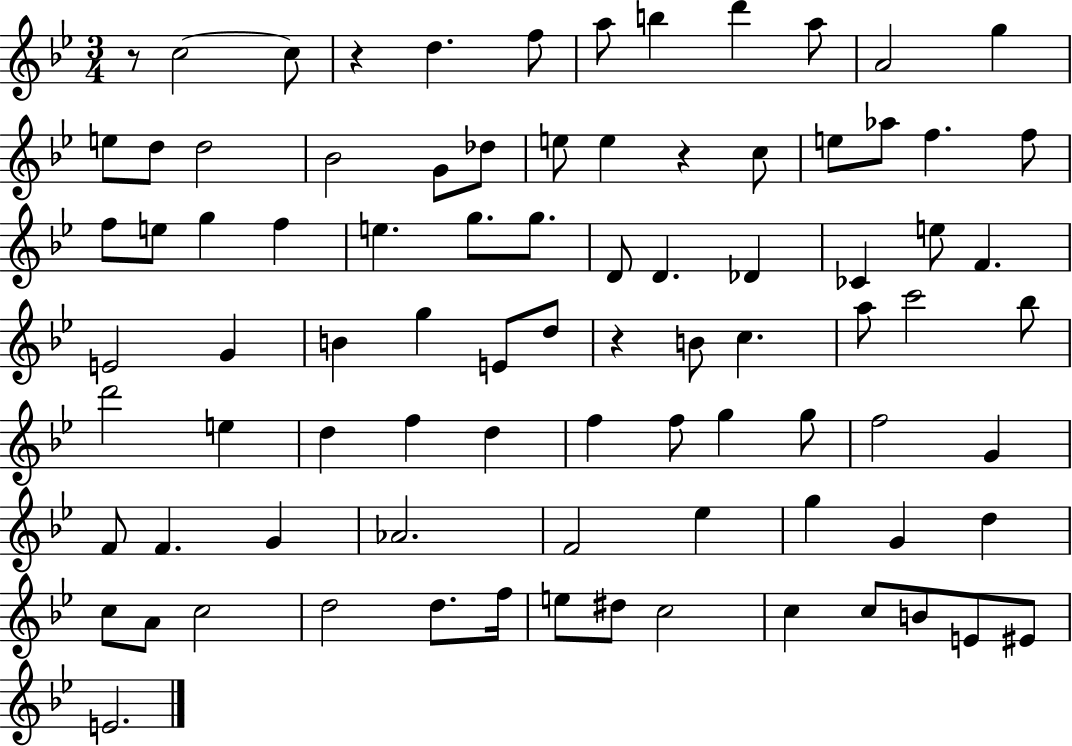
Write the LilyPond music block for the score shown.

{
  \clef treble
  \numericTimeSignature
  \time 3/4
  \key bes \major
  r8 c''2~ c''8 | r4 d''4. f''8 | a''8 b''4 d'''4 a''8 | a'2 g''4 | \break e''8 d''8 d''2 | bes'2 g'8 des''8 | e''8 e''4 r4 c''8 | e''8 aes''8 f''4. f''8 | \break f''8 e''8 g''4 f''4 | e''4. g''8. g''8. | d'8 d'4. des'4 | ces'4 e''8 f'4. | \break e'2 g'4 | b'4 g''4 e'8 d''8 | r4 b'8 c''4. | a''8 c'''2 bes''8 | \break d'''2 e''4 | d''4 f''4 d''4 | f''4 f''8 g''4 g''8 | f''2 g'4 | \break f'8 f'4. g'4 | aes'2. | f'2 ees''4 | g''4 g'4 d''4 | \break c''8 a'8 c''2 | d''2 d''8. f''16 | e''8 dis''8 c''2 | c''4 c''8 b'8 e'8 eis'8 | \break e'2. | \bar "|."
}